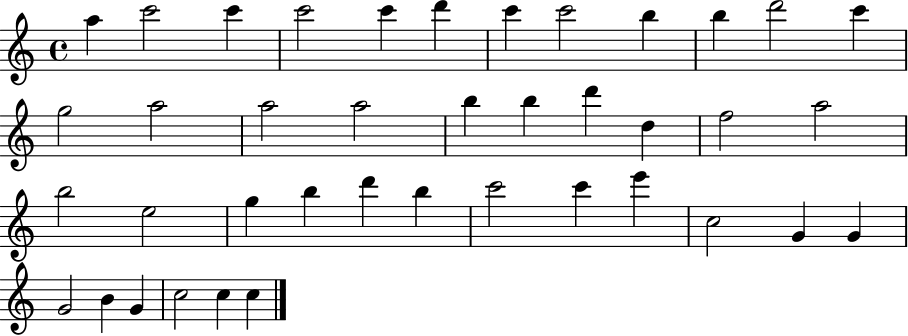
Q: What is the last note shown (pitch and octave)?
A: C5